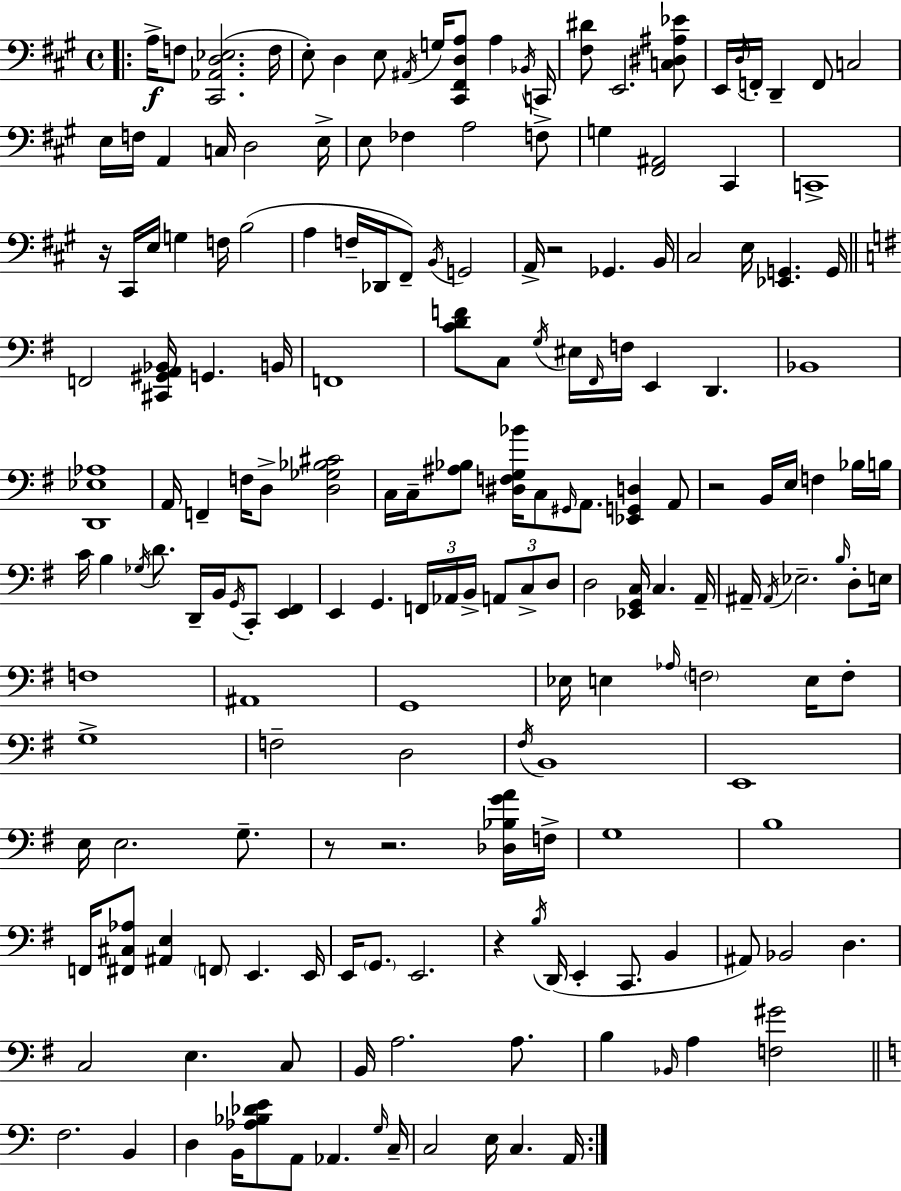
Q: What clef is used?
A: bass